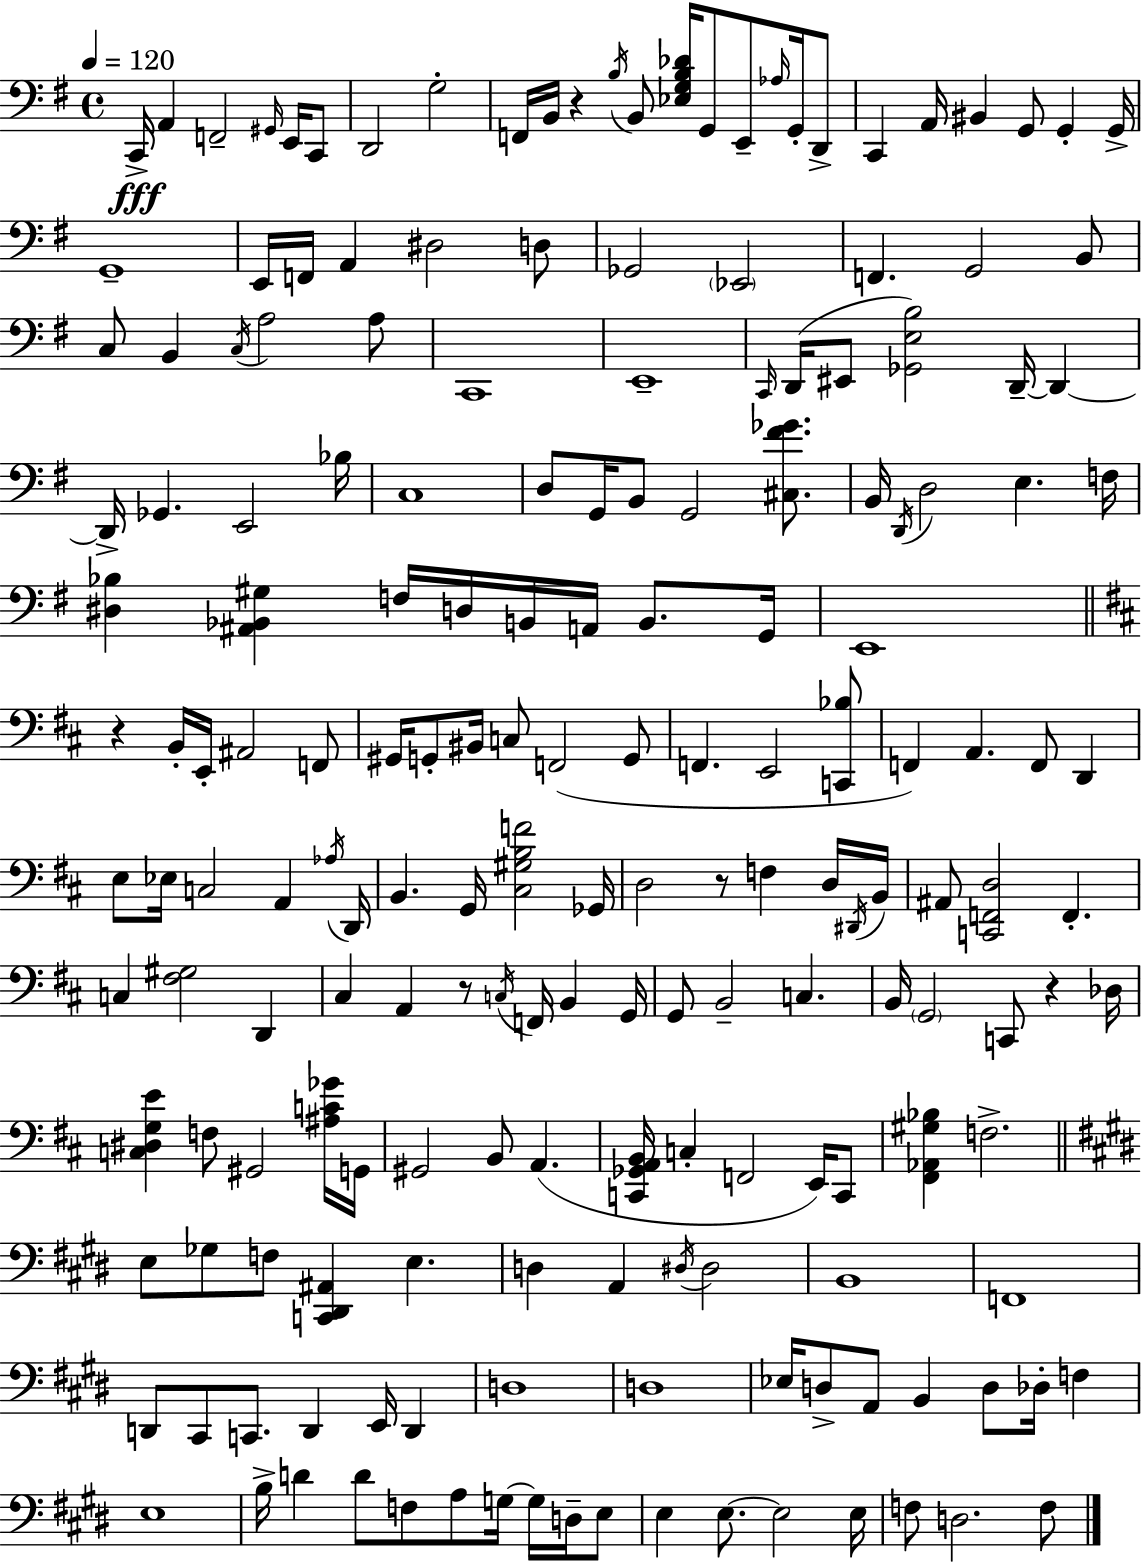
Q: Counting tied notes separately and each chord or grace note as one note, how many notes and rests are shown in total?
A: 186